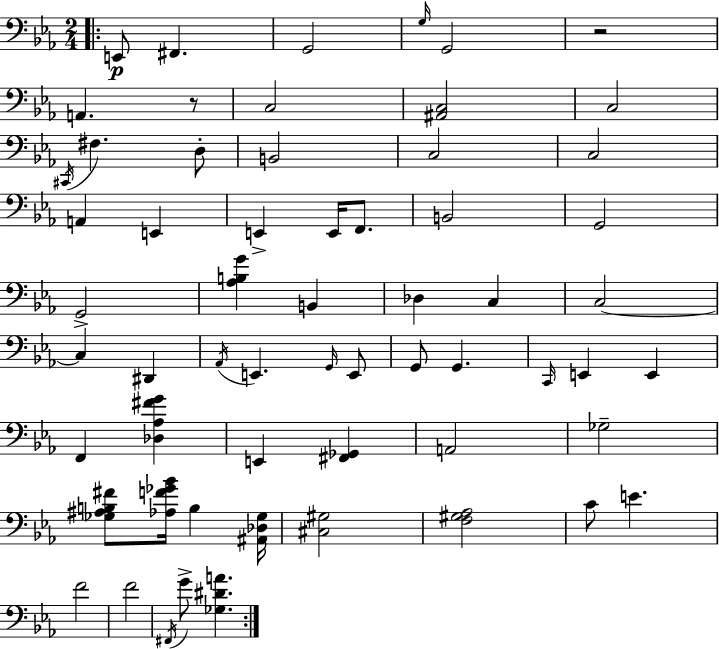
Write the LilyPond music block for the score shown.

{
  \clef bass
  \numericTimeSignature
  \time 2/4
  \key c \minor
  \repeat volta 2 { \bar ".|:" e,8\p fis,4. | g,2 | \grace { g16 } g,2 | r2 | \break a,4. r8 | c2 | <ais, c>2 | c2 | \break \acciaccatura { cis,16 } fis4. d8-. | b,2 | c2 | c2 | \break a,4 e,4 | e,4-> e,16 f,8. | b,2 | g,2 | \break g,2-> | <aes b g'>4 b,4 | des4 c4 | c2~ | \break c4 dis,4 | \acciaccatura { aes,16 } e,4. \grace { g,16 } e,8 | g,8 g,4. | \grace { c,16 } e,4 e,4 | \break f,4 <des aes fis' g'>4 | e,4 <fis, ges,>4 | a,2 | ges2-- | \break <ges ais b fis'>8 <aes f' ges' bes'>16 b4 <ais, des ges>16 | <cis gis>2 | <f gis aes>2 | c'8 e'4. | \break f'2 | f'2 | \acciaccatura { fis,16 } g'8-> <ges dis' a'>4. | }
}